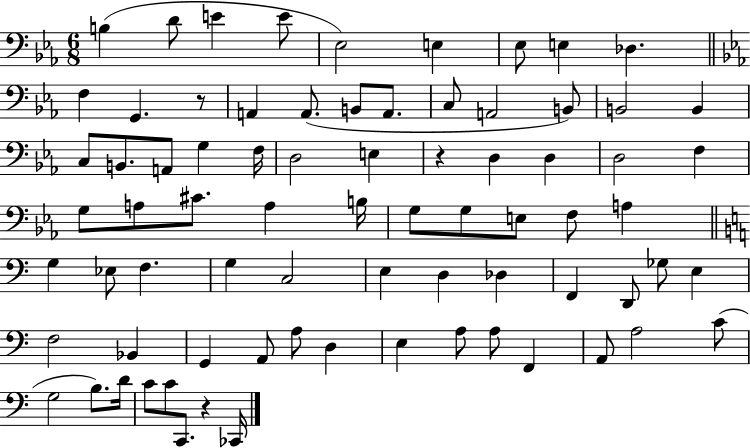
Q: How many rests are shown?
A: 3